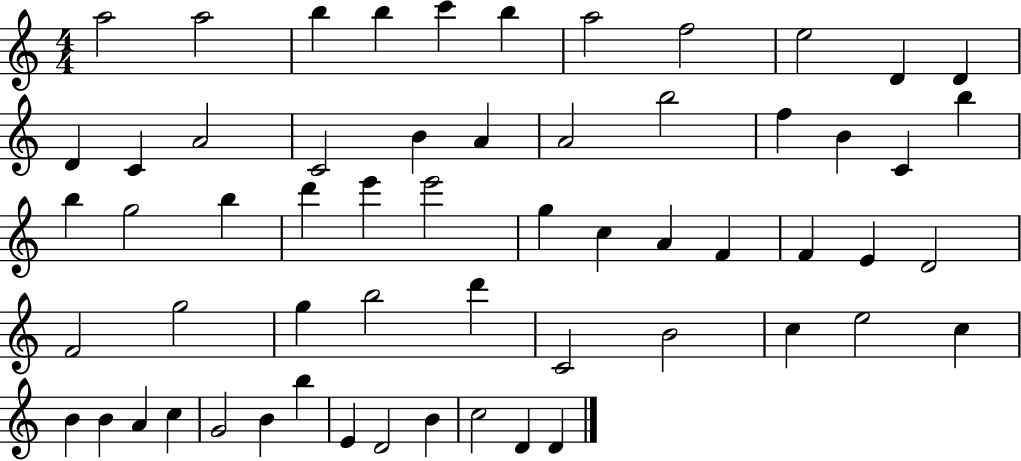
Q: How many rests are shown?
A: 0